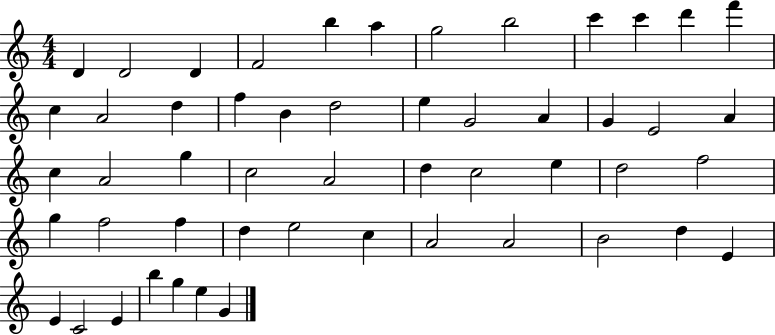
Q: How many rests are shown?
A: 0